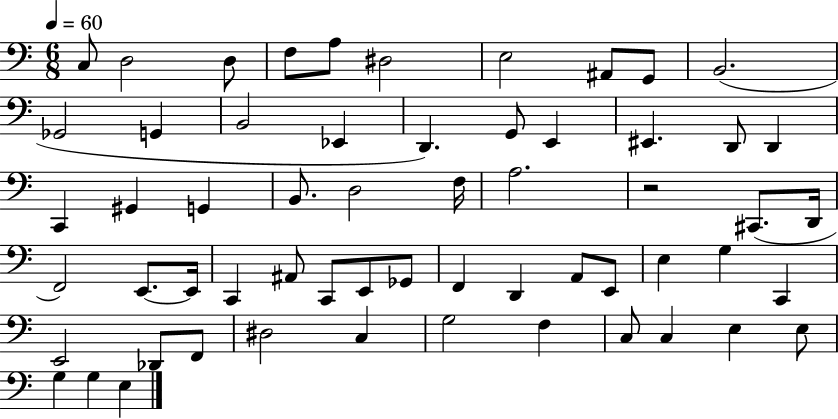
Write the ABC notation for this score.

X:1
T:
M:6/8
L:1/8
Q:1/4=60
K:C clef=bass
C, D,4 D, | F, A, ^D,4 | E,4 ^A,, G,, | (B,,6 |
_G,,4 =G,,2 | B,,4 _E,,2 | D,,3) G,, E,,2 | ^E,,3 D,, D,,2 |
C,,2 ^G,,2 =G,,2 | B,,3/2 D,4 F,/2 | A,6 | z4 (^C,,3/2 D,,/2 |
F,,4) E,,3/2- E,,/2 | C,,2 ^A,, C,, E,, _G,, | F,,2 D,,2 A,, E,, | E,2 G,2 C,,2 |
E,,4 _D,, F,, | ^D,4 C,2 | G,4 F,2 | C, C,2 E,2 E, |
G,2 G,2 E,2 |]